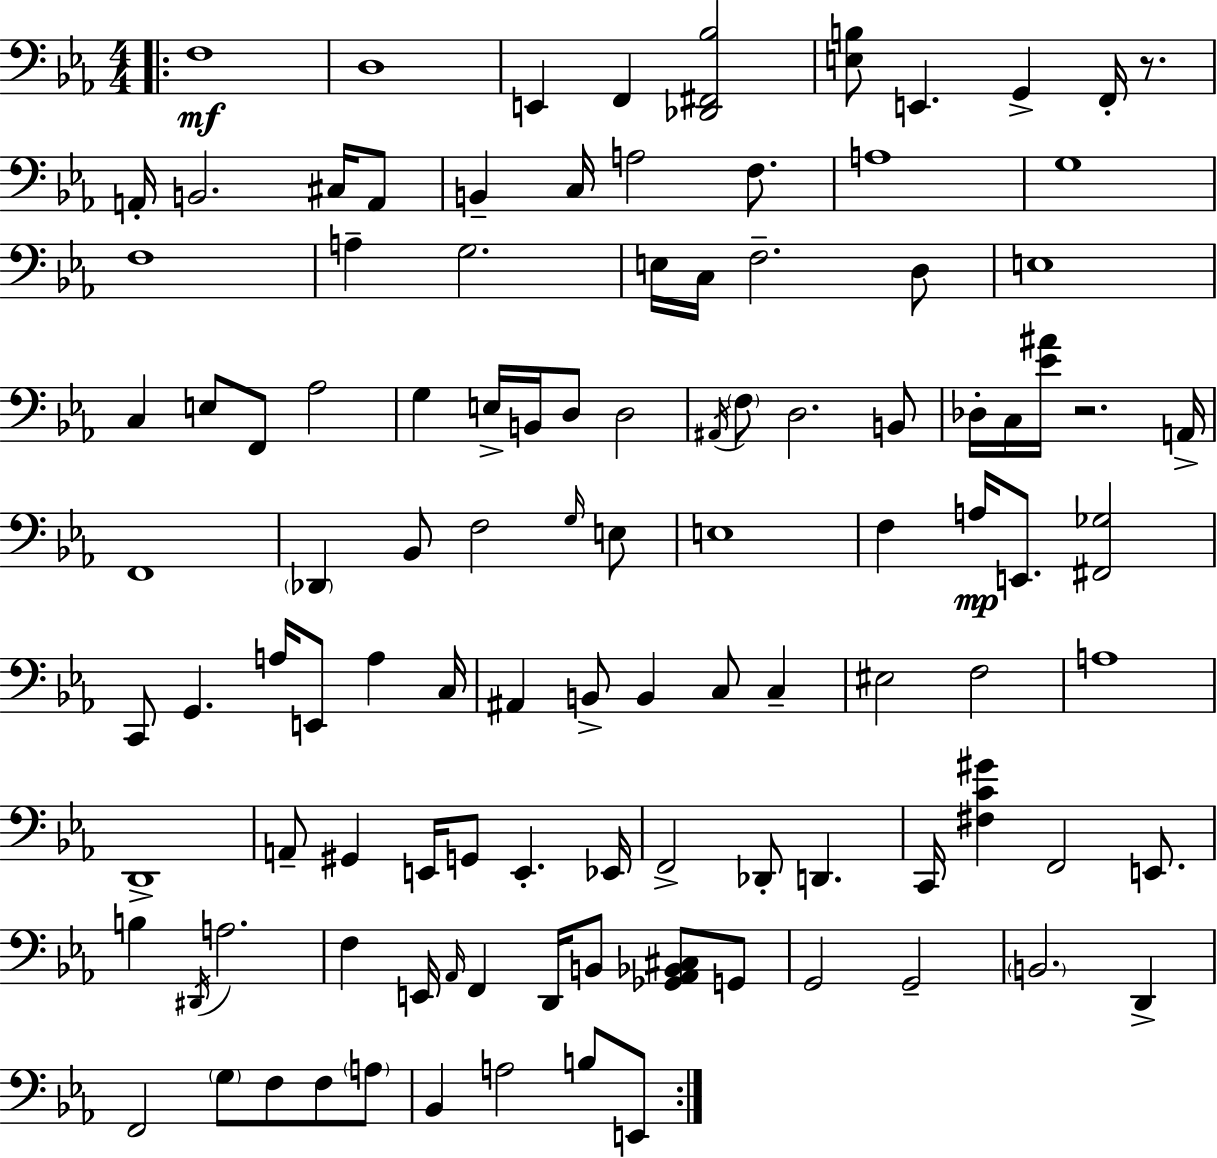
{
  \clef bass
  \numericTimeSignature
  \time 4/4
  \key ees \major
  \repeat volta 2 { \bar ".|:" f1\mf | d1 | e,4 f,4 <des, fis, bes>2 | <e b>8 e,4. g,4-> f,16-. r8. | \break a,16-. b,2. cis16 a,8 | b,4-- c16 a2 f8. | a1 | g1 | \break f1 | a4-- g2. | e16 c16 f2.-- d8 | e1 | \break c4 e8 f,8 aes2 | g4 e16-> b,16 d8 d2 | \acciaccatura { ais,16 } \parenthesize f8 d2. b,8 | des16-. c16 <ees' ais'>16 r2. a,16-> | \break f,1 | \parenthesize des,4 bes,8 f2 \grace { g16 } e8 | e1 | f4 a16\mp e,8. <fis, ges>2 | \break c,8 g,4. a16 e,8 a4 c16 | ais,4 b,8-> b,4 c8 c4-- | eis2 f2 | a1 | \break d,1-> | a,8-- gis,4 e,16 g,8 e,4.-. ees,16 | f,2-> des,8-. d,4. | c,16 <fis c' gis'>4 f,2 e,8. | \break b4 \acciaccatura { dis,16 } a2. | f4 e,16 \grace { aes,16 } f,4 d,16 b,8 <ges, aes, bes, cis>8 g,8 | g,2 g,2-- | \parenthesize b,2. d,4-> | \break f,2 \parenthesize g8 f8 f8 \parenthesize a8 | bes,4 a2 b8 e,8 | }
}